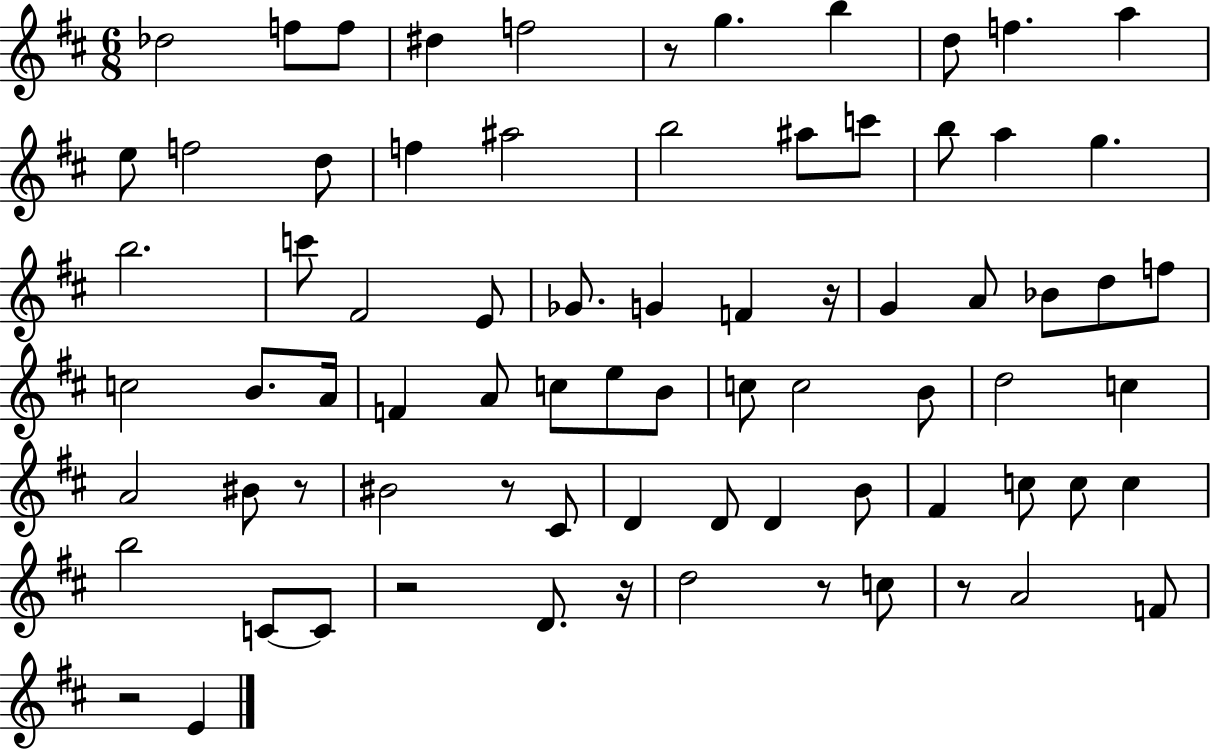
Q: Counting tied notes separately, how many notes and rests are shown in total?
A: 76